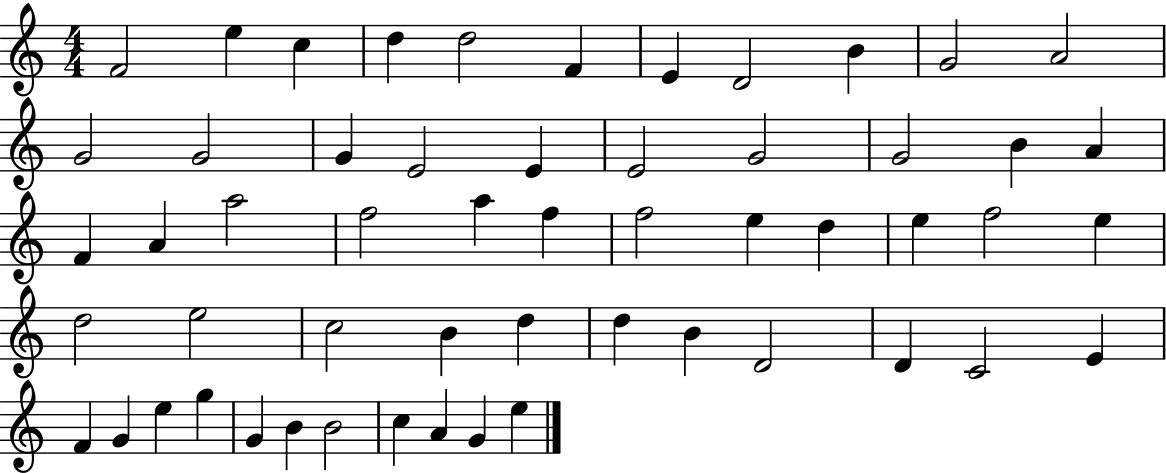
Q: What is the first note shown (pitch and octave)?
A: F4